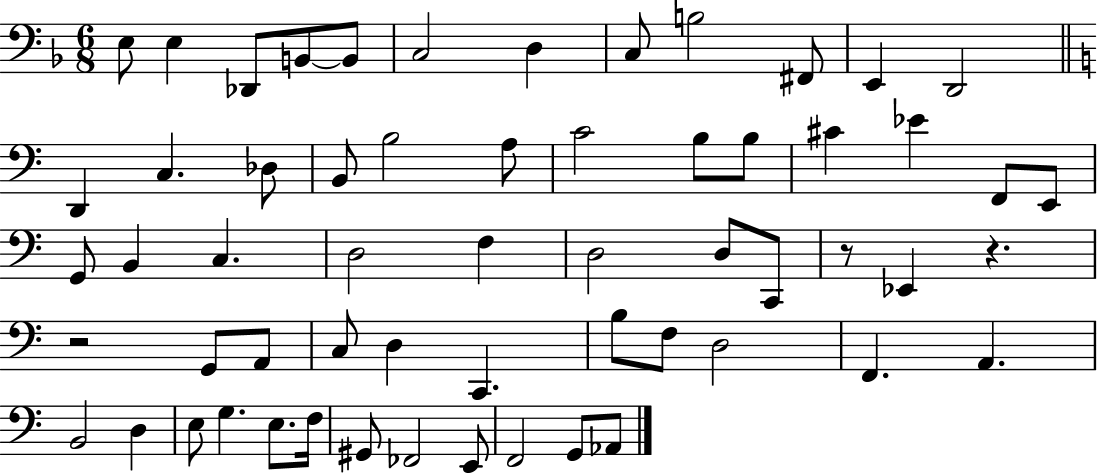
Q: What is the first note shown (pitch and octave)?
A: E3